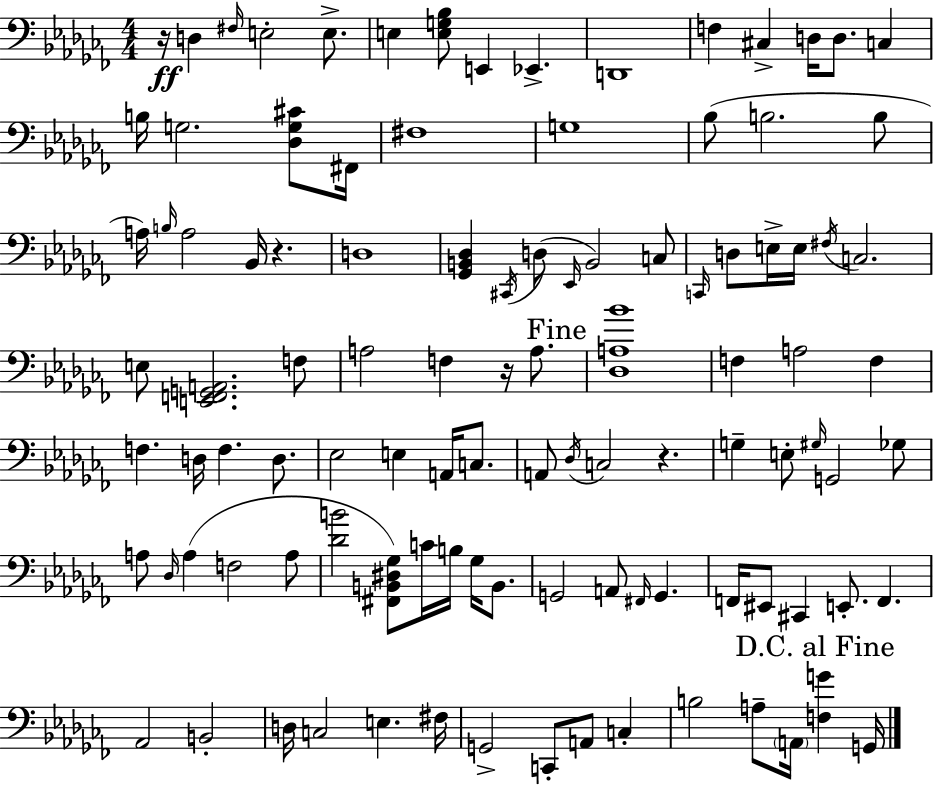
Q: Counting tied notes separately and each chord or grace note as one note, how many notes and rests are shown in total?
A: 105